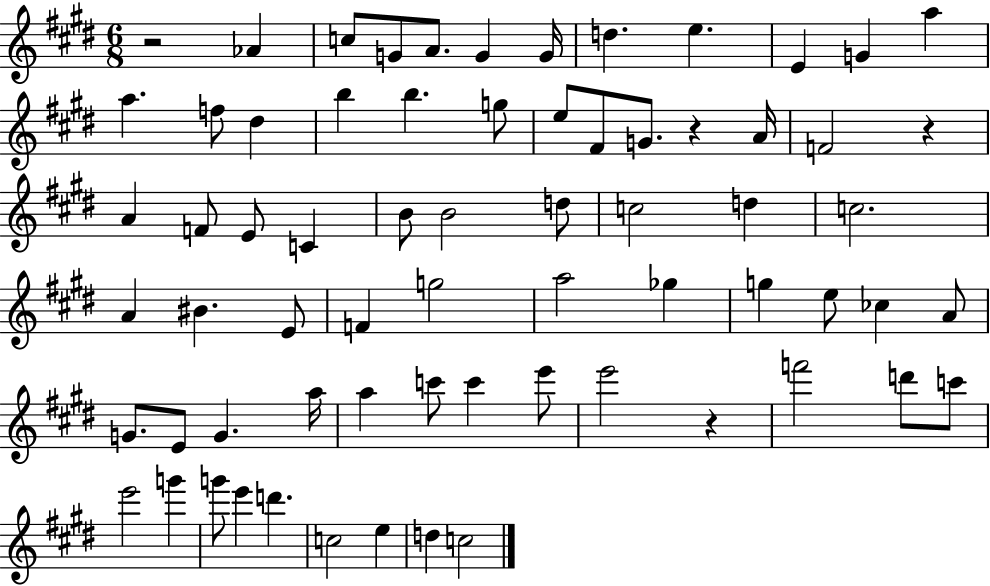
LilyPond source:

{
  \clef treble
  \numericTimeSignature
  \time 6/8
  \key e \major
  r2 aes'4 | c''8 g'8 a'8. g'4 g'16 | d''4. e''4. | e'4 g'4 a''4 | \break a''4. f''8 dis''4 | b''4 b''4. g''8 | e''8 fis'8 g'8. r4 a'16 | f'2 r4 | \break a'4 f'8 e'8 c'4 | b'8 b'2 d''8 | c''2 d''4 | c''2. | \break a'4 bis'4. e'8 | f'4 g''2 | a''2 ges''4 | g''4 e''8 ces''4 a'8 | \break g'8. e'8 g'4. a''16 | a''4 c'''8 c'''4 e'''8 | e'''2 r4 | f'''2 d'''8 c'''8 | \break e'''2 g'''4 | g'''8 e'''4 d'''4. | c''2 e''4 | d''4 c''2 | \break \bar "|."
}